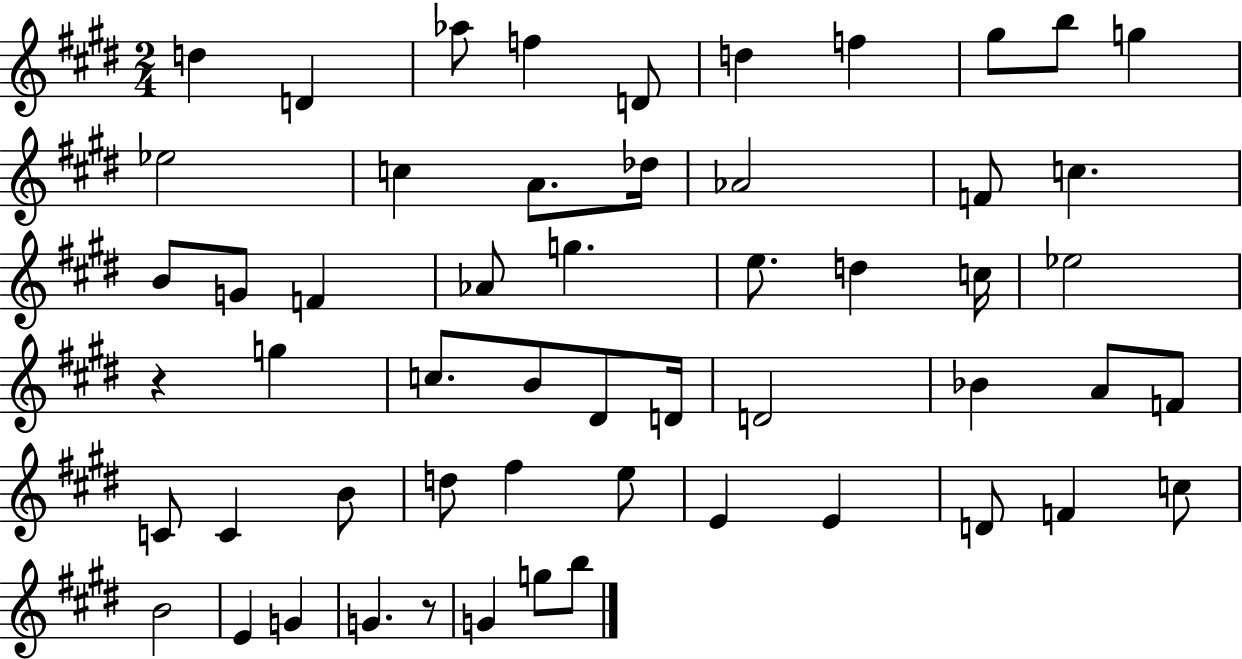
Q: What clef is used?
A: treble